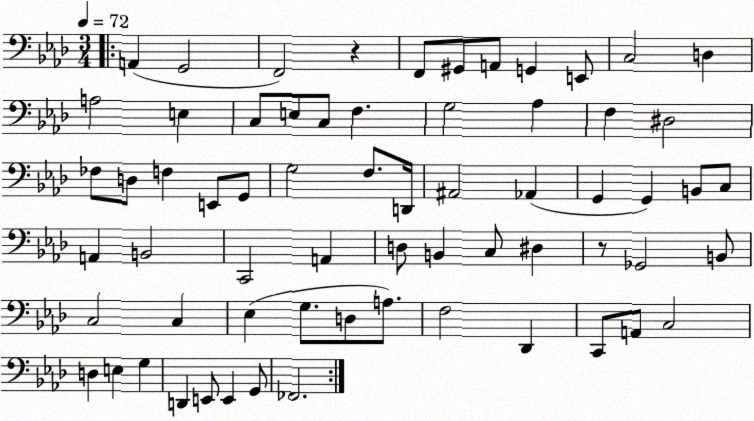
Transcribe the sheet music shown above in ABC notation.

X:1
T:
M:3/4
L:1/8
Q:1/4=72
K:Ab clef=bass
|: (=A,,2 G,,4 | F,,4) z2 | F,, ^G,, =A,, =G,,2 =E,, | C,4 =D,2 |
=A,4 =E,2 | C, =E, C, F,3 | G,4 A,2 | F,2 ^D,4 |
_F, =D, =F,2 =E,, G,, | G,4 F,3/2 =D,,/2 | ^A,,4 (_A,,2 | G,,2 G,,2) =B,, C, |
=A,,2 =B,,4 | C,,4 =A,,2 | =D, =B,,2 C, ^D,2 | z _G,,4 =B,, |
C,4 C,2 | (E,2 G,3/2 =D, =A,3/2) | F,4 D,,2 | C,, =A,, C,4 |
=D,2 =E,2 G,2 | =D,,2 =E,, =E,,2 G,, | _F,,6 :|